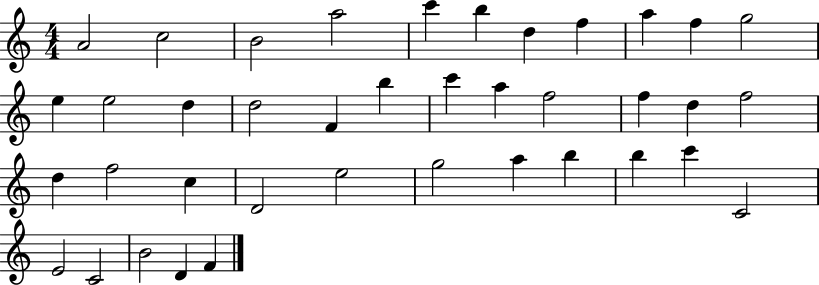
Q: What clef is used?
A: treble